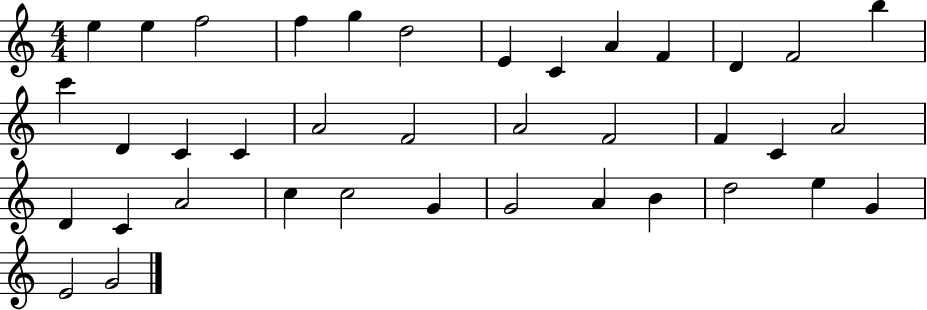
X:1
T:
M:4/4
L:1/8
K:C
e2 e2 f4 | f2 g2 d4 | E2 C2 A2 F2 | D2 F4 b2 |
c'2 D2 C2 C2 | A4 F4 | A4 F4 | F2 C2 A4 |
D2 C2 A4 | c2 c4 G2 | G4 A2 B2 | d4 e2 G2 |
E4 G4 |]